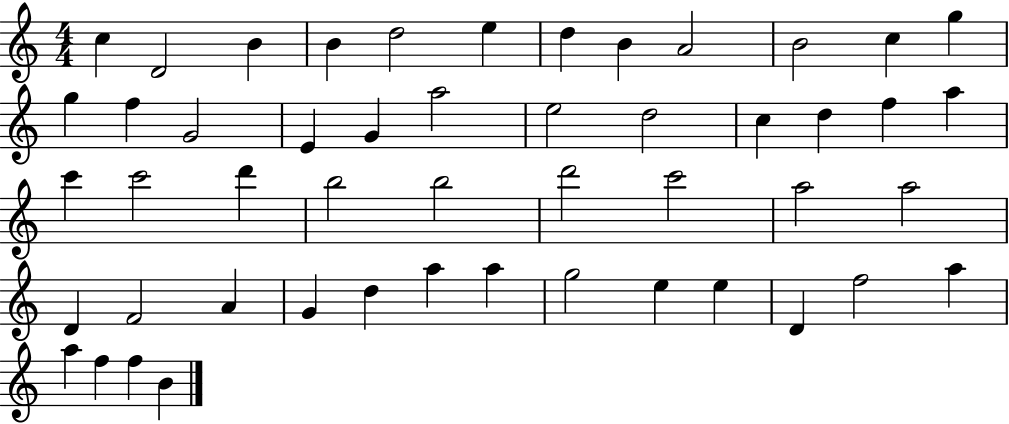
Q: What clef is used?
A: treble